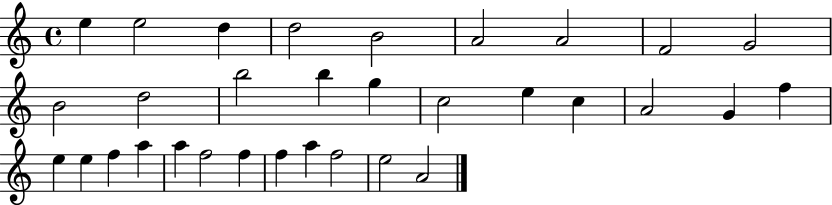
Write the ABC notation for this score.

X:1
T:
M:C
L:1/8
K:C
e2 e4 d2 | d4 B4 | A4 A4 | F4 G4 |
B4 d4 | b4 b2 g2 | c4 e2 c2 | A4 G2 f2 |
e2 e2 f2 a2 | a2 f4 f2 | f2 a2 f4 | e4 A4 |]